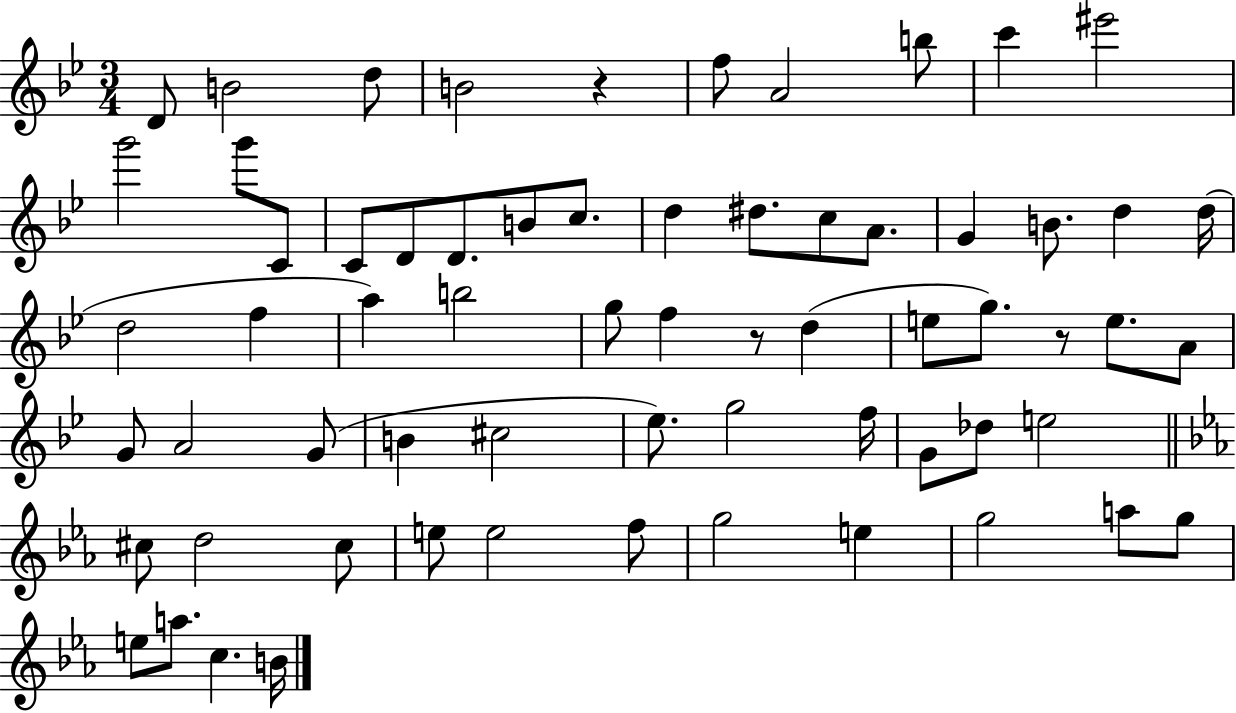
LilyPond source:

{
  \clef treble
  \numericTimeSignature
  \time 3/4
  \key bes \major
  d'8 b'2 d''8 | b'2 r4 | f''8 a'2 b''8 | c'''4 eis'''2 | \break g'''2 g'''8 c'8 | c'8 d'8 d'8. b'8 c''8. | d''4 dis''8. c''8 a'8. | g'4 b'8. d''4 d''16( | \break d''2 f''4 | a''4) b''2 | g''8 f''4 r8 d''4( | e''8 g''8.) r8 e''8. a'8 | \break g'8 a'2 g'8( | b'4 cis''2 | ees''8.) g''2 f''16 | g'8 des''8 e''2 | \break \bar "||" \break \key ees \major cis''8 d''2 cis''8 | e''8 e''2 f''8 | g''2 e''4 | g''2 a''8 g''8 | \break e''8 a''8. c''4. b'16 | \bar "|."
}